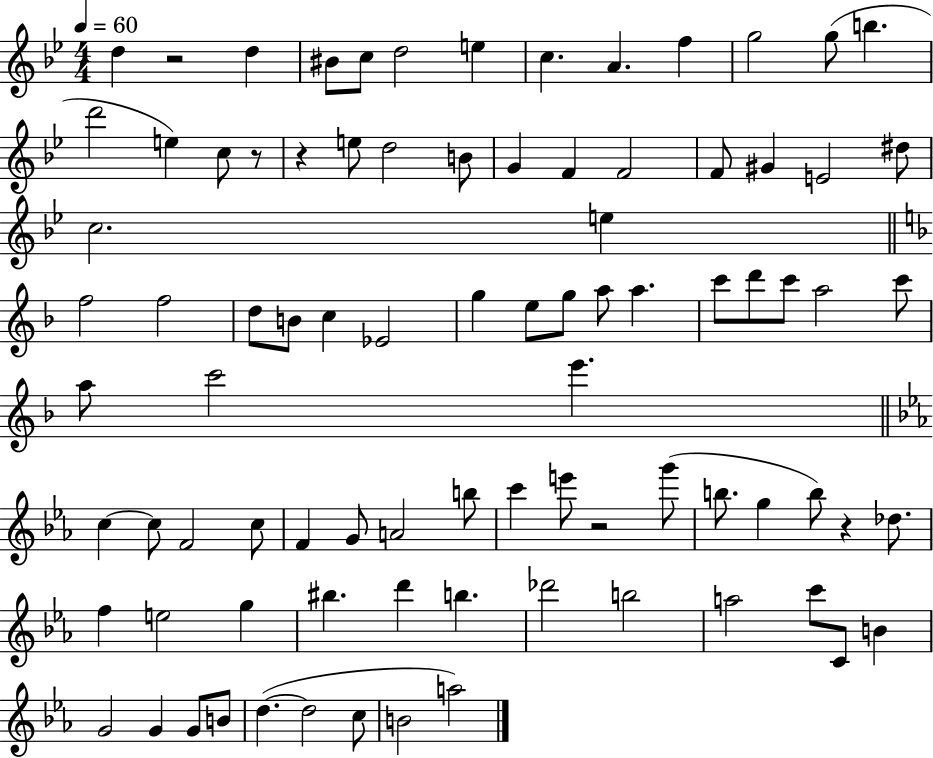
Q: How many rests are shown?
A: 5